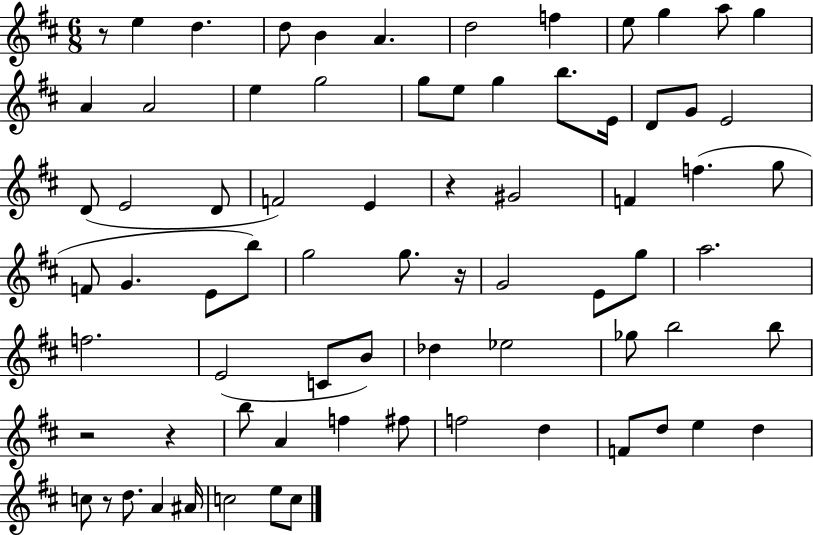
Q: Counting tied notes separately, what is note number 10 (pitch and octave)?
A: A5